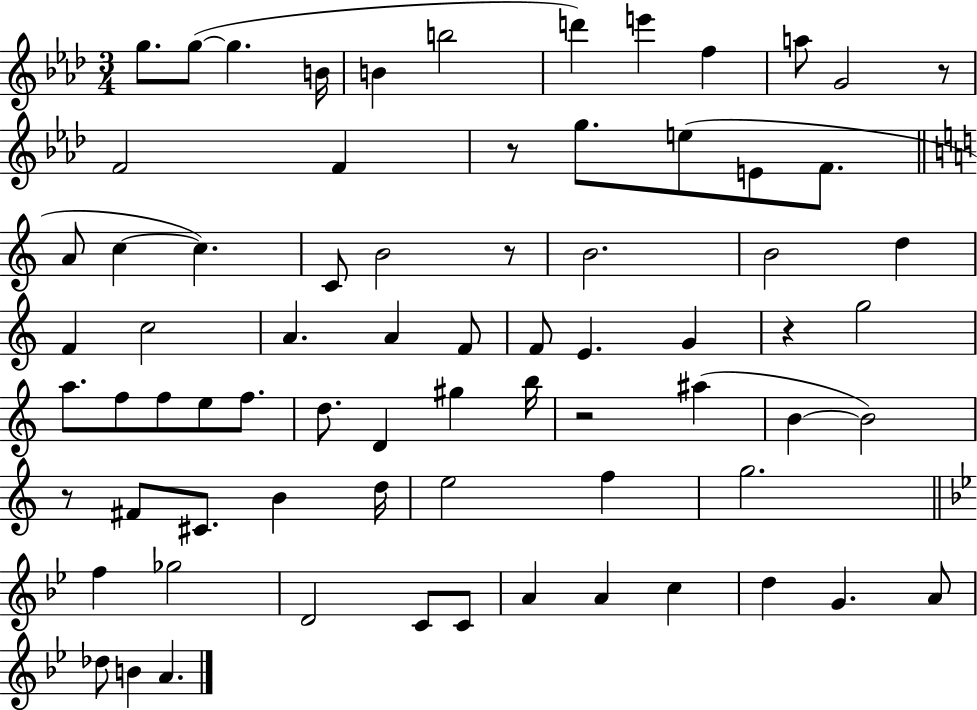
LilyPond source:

{
  \clef treble
  \numericTimeSignature
  \time 3/4
  \key aes \major
  g''8. g''8~( g''4. b'16 | b'4 b''2 | d'''4) e'''4 f''4 | a''8 g'2 r8 | \break f'2 f'4 | r8 g''8. e''8( e'8 f'8. | \bar "||" \break \key a \minor a'8 c''4~ c''4.) | c'8 b'2 r8 | b'2. | b'2 d''4 | \break f'4 c''2 | a'4. a'4 f'8 | f'8 e'4. g'4 | r4 g''2 | \break a''8. f''8 f''8 e''8 f''8. | d''8. d'4 gis''4 b''16 | r2 ais''4( | b'4~ b'2) | \break r8 fis'8 cis'8. b'4 d''16 | e''2 f''4 | g''2. | \bar "||" \break \key bes \major f''4 ges''2 | d'2 c'8 c'8 | a'4 a'4 c''4 | d''4 g'4. a'8 | \break des''8 b'4 a'4. | \bar "|."
}